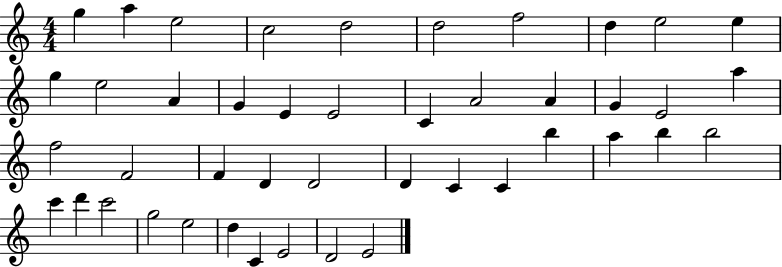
{
  \clef treble
  \numericTimeSignature
  \time 4/4
  \key c \major
  g''4 a''4 e''2 | c''2 d''2 | d''2 f''2 | d''4 e''2 e''4 | \break g''4 e''2 a'4 | g'4 e'4 e'2 | c'4 a'2 a'4 | g'4 e'2 a''4 | \break f''2 f'2 | f'4 d'4 d'2 | d'4 c'4 c'4 b''4 | a''4 b''4 b''2 | \break c'''4 d'''4 c'''2 | g''2 e''2 | d''4 c'4 e'2 | d'2 e'2 | \break \bar "|."
}